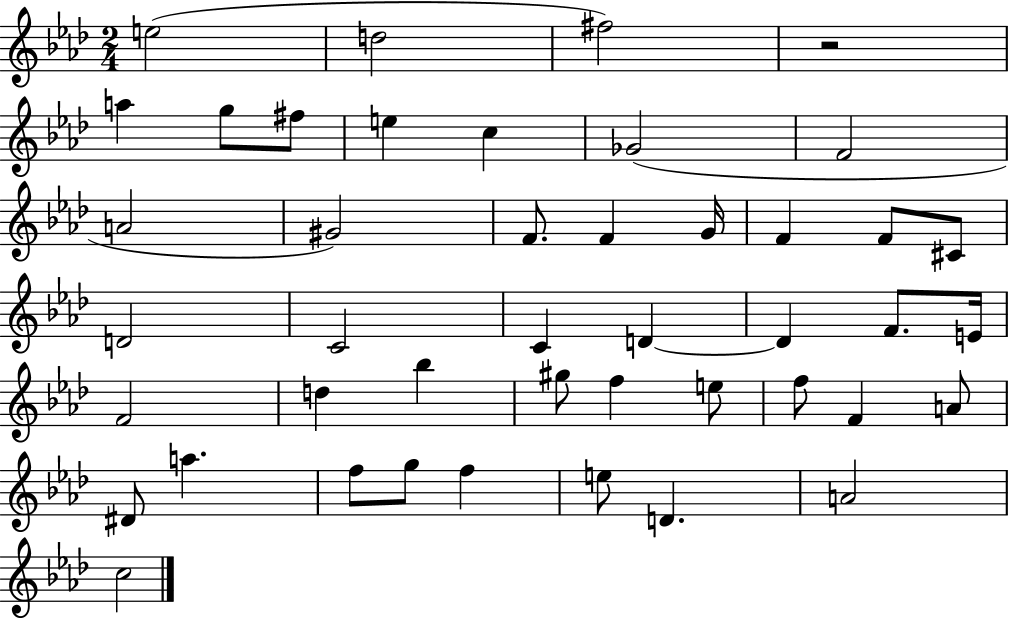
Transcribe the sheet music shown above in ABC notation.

X:1
T:
M:2/4
L:1/8
K:Ab
(=e4 | =d4 | ^f4) | z4 |
=a2 g ^f | =e2 c2 | (_G4 | F4 |
=A4 | ^G4) | F3/2 F2 G/2 | F2 F ^C |
=D4 | C4 | C2 =D2- | =D2 F3/2 =E/2 |
F4 | =d2 b2 | ^g f2 =e | f F2 =A |
^D =a3 | f g f2 | =e =D3 | =A4 |
c4 |]